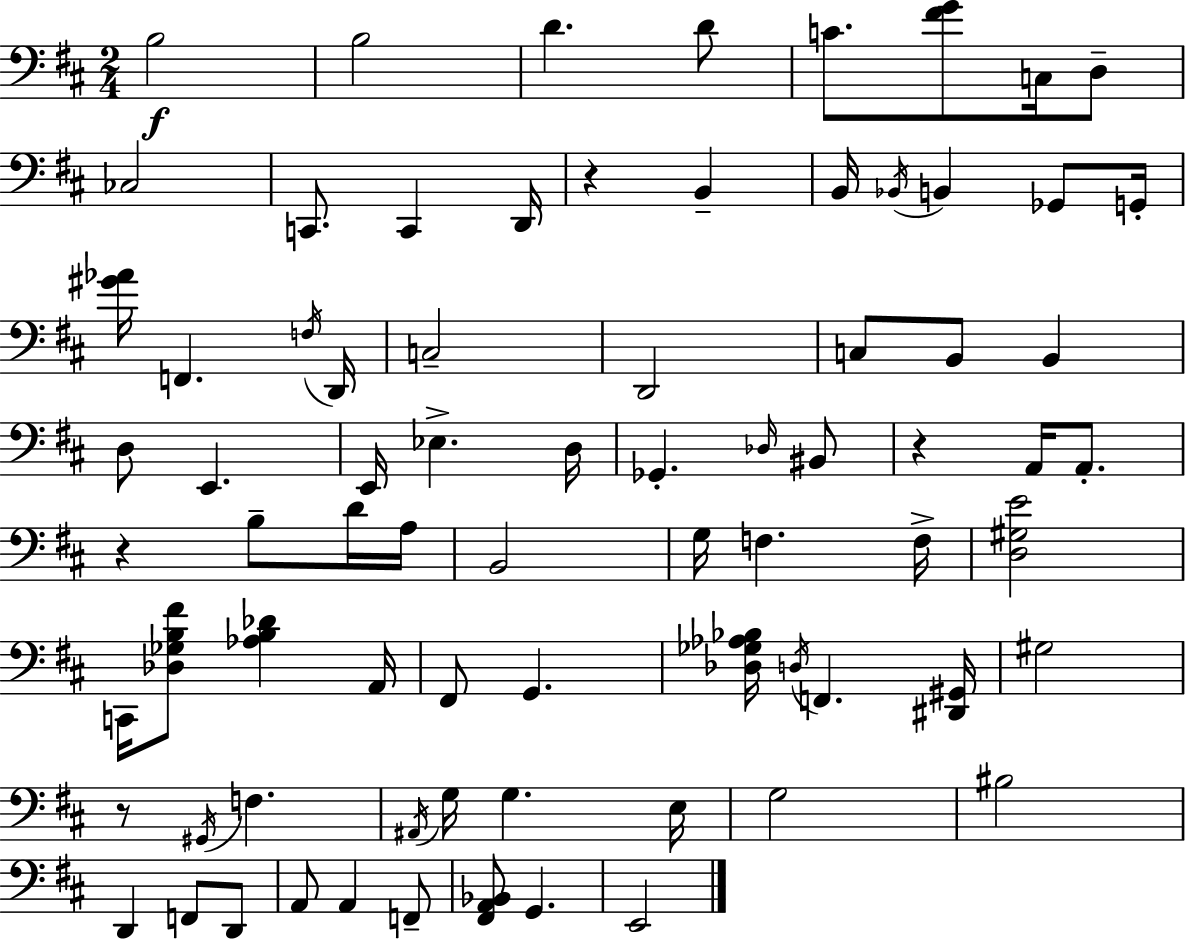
B3/h B3/h D4/q. D4/e C4/e. [F#4,G4]/e C3/s D3/e Cb3/h C2/e. C2/q D2/s R/q B2/q B2/s {Bb2/s} B2/q Gb2/e G2/s [G#4,Ab4]/s F2/q. {F3/s} D2/s C3/h D2/h C3/e B2/e B2/q D3/e E2/q. E2/s Eb3/q. D3/s Gb2/q. {Db3/s} B#2/e R/q A2/s A2/e. R/q B3/e D4/s A3/s B2/h G3/s F3/q. F3/s [D3,G#3,E4]/h C2/s [Db3,Gb3,B3,F#4]/e [Ab3,B3,Db4]/q A2/s F#2/e G2/q. [Db3,Gb3,Ab3,Bb3]/s {D3/s} F2/q. [D#2,G#2]/s G#3/h R/e {G#2/s} F3/q. {A#2/s} G3/s G3/q. E3/s G3/h B#3/h D2/q F2/e D2/e A2/e A2/q F2/e [F#2,A2,Bb2]/e G2/q. E2/h